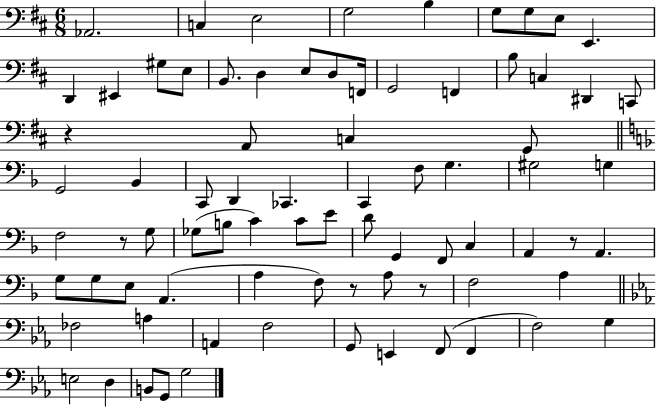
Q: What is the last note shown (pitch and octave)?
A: G3